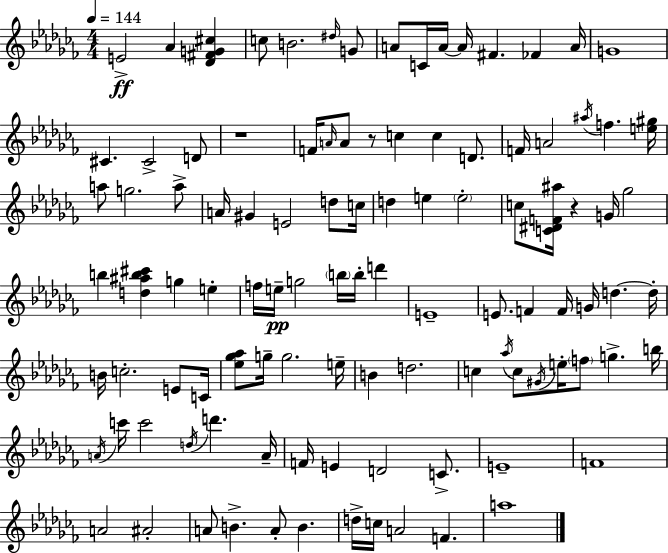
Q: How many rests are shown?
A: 3